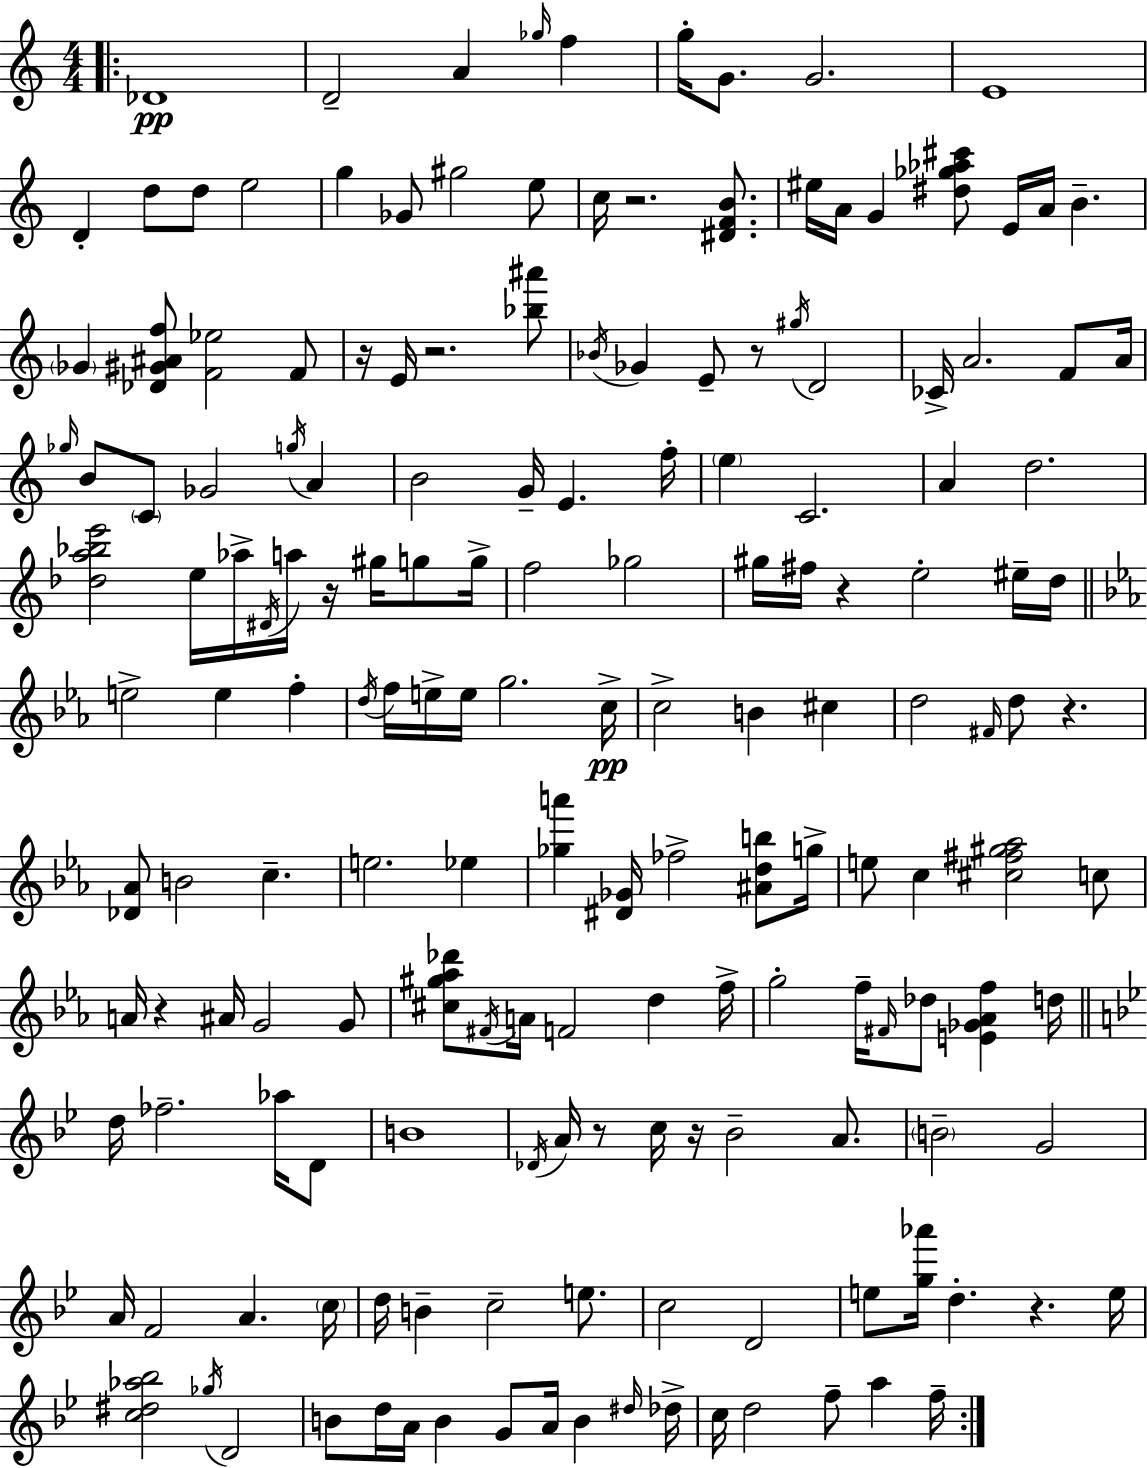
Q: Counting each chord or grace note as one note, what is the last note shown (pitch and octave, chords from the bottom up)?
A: F5